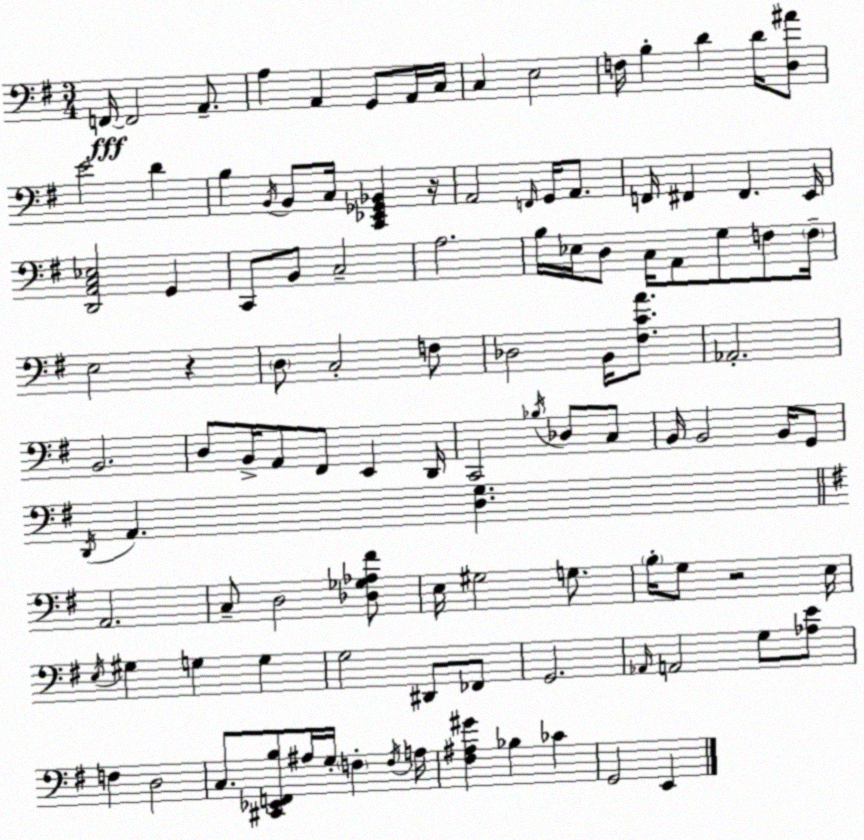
X:1
T:
M:3/4
L:1/8
K:Em clef=bass
!fff!=F,,/2- =F,,4 !tenuto!A,,3/2 | A,2 A,,2 G,, A,,/2 C,/2 | C,2 E,4 | =F,/2 .B,2 D2 D/2 [D,^A] |
E4 D2 | B,2 {/B,,/2} B,, C,/2 [C,,_E,,_G,,_B,,]2 z/2 | A,,4 {=F,,/2} G,,/2 A,,3/2 | =F,,/2 ^F,,2 ^F,,3 E,,/2 |
[D,,A,,C,_E,]4 G,,2 | C,, B,, !tenuto!C,4 | A,6 | B,/2 _E,/2 D, C,/2 A,, G, =F, !tenuto!=F,/2 |
E,4 z2 | D, .C,4 =F, | _D,4 B,,/2 [F,CA]3/2 | ._A,,6 |
B,,6 | D, !accent!B,,/2 A,, F,, E,,2 D,,/2 | C,,4 {/_B,/2} _D, C, | B,,/2 B,,4 B,,/2 G,, |
{/D,,/2} A,,3 [D,G,]3 ||
K:Em clef=bass
A,,6 | !tenuto!C, D,4 [_D,_G,_A,F] | E,/2 ^G,4 =G,3/2 | .B,/2 G, z4 E,/2 |
{/E,/2} ^G,2 =G,2 =G,2 | G,4 ^D,, _F,, | G,,6 | {_A,,/2} =A,,4 G, [_A,E] |
=F,2 D,4 | C,3/2 [^C,,_E,,=F,,B,] ^A,/2 .G,/2 .=F,2 {/=F,/2} =A,/2 | [F,^A,^G]2 _B,2 _C2 | G,,4 E,,2 |]